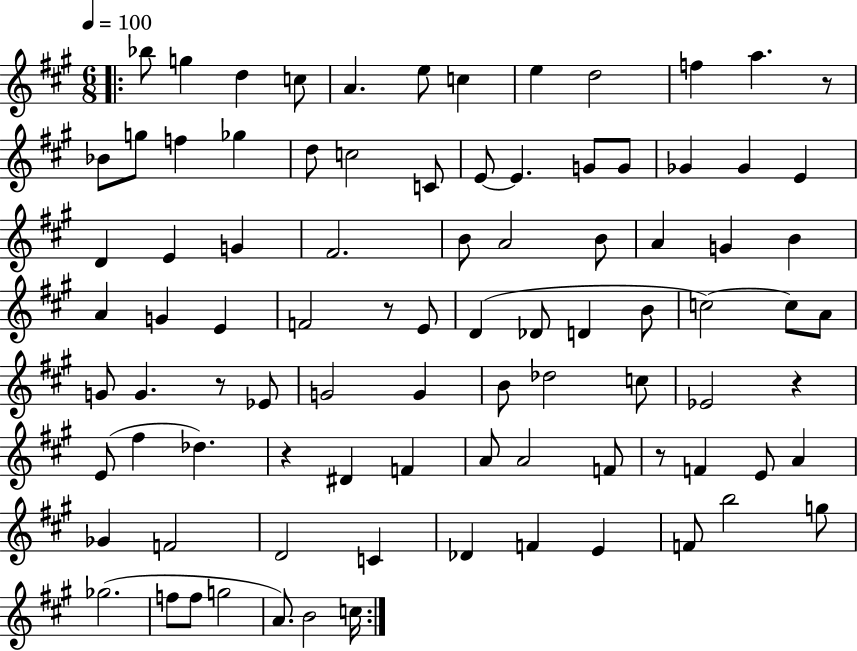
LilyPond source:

{
  \clef treble
  \numericTimeSignature
  \time 6/8
  \key a \major
  \tempo 4 = 100
  \repeat volta 2 { \bar ".|:" bes''8 g''4 d''4 c''8 | a'4. e''8 c''4 | e''4 d''2 | f''4 a''4. r8 | \break bes'8 g''8 f''4 ges''4 | d''8 c''2 c'8 | e'8~ e'4. g'8 g'8 | ges'4 ges'4 e'4 | \break d'4 e'4 g'4 | fis'2. | b'8 a'2 b'8 | a'4 g'4 b'4 | \break a'4 g'4 e'4 | f'2 r8 e'8 | d'4( des'8 d'4 b'8 | c''2~) c''8 a'8 | \break g'8 g'4. r8 ees'8 | g'2 g'4 | b'8 des''2 c''8 | ees'2 r4 | \break e'8( fis''4 des''4.) | r4 dis'4 f'4 | a'8 a'2 f'8 | r8 f'4 e'8 a'4 | \break ges'4 f'2 | d'2 c'4 | des'4 f'4 e'4 | f'8 b''2 g''8 | \break ges''2.( | f''8 f''8 g''2 | a'8.) b'2 c''16 | }
}